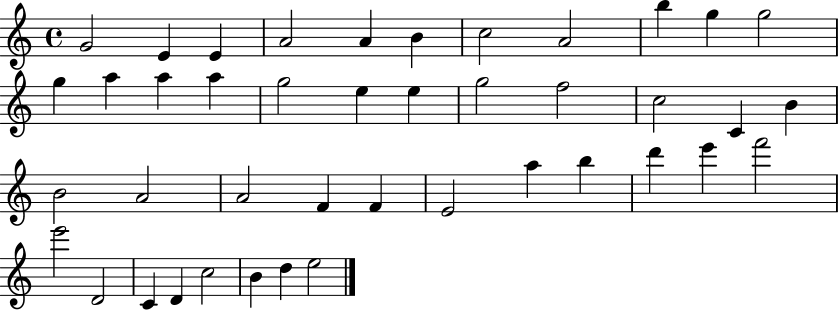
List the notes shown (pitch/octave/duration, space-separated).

G4/h E4/q E4/q A4/h A4/q B4/q C5/h A4/h B5/q G5/q G5/h G5/q A5/q A5/q A5/q G5/h E5/q E5/q G5/h F5/h C5/h C4/q B4/q B4/h A4/h A4/h F4/q F4/q E4/h A5/q B5/q D6/q E6/q F6/h E6/h D4/h C4/q D4/q C5/h B4/q D5/q E5/h